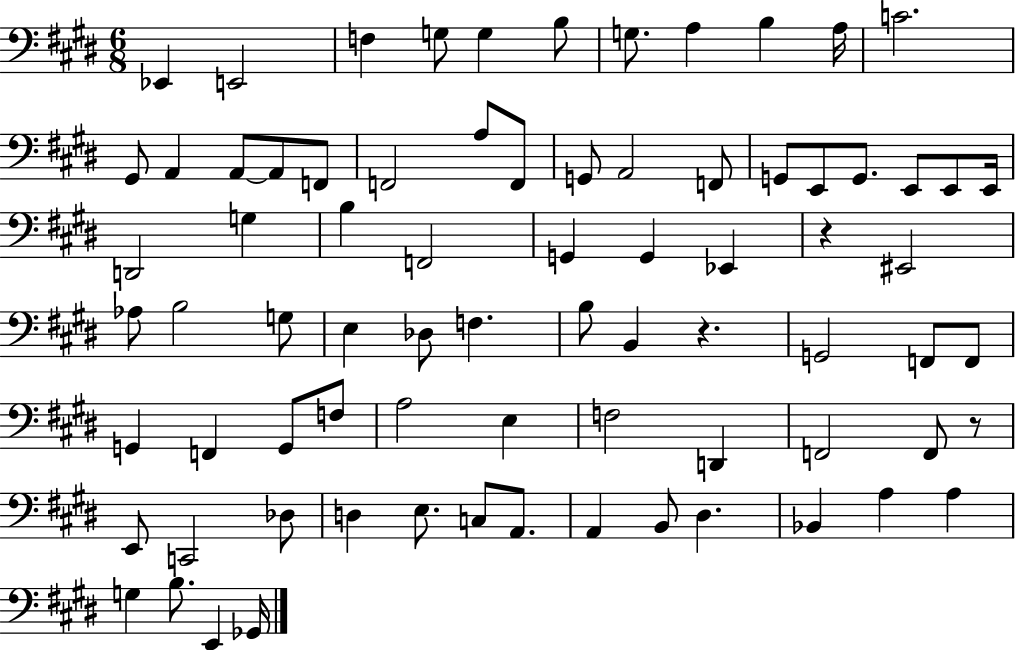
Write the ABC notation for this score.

X:1
T:
M:6/8
L:1/8
K:E clef=bass
_E,,2 =E,,4 | =F,2 =G, =G,2 B, | =G,3/2 A,2 B,2 A,/2 | =C6 |
G,, A,,2 A,,- A,, =F,, | =F,,4 A, =F,, | =G,, A,,4 =F,, | =G,, E,, =G,,3/2 E,, E,, E,,/2 |
=D,,4 =G,2 | B,2 =F,,4 | =G,,2 =G,,2 _E,,2 | z2 ^E,,4 |
_A, B,4 =G, | E,2 _D, =F,3 | B, B,,2 z3 | =G,,4 =F,, =F,, |
=G,,2 =F,,2 =G,, =F, | A,4 E,2 | =F,4 =D,,2 | =F,,4 =F,, z |
E,, =C,,4 _D, | =D,2 E,3/2 =C, A,,3/2 | A,,2 B,, D,3 | _B,,2 A,2 A,2 |
=G,2 B,3/2 E,,2 _G,,/2 |]